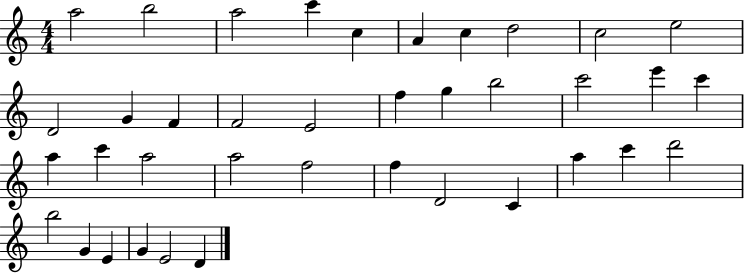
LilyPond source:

{
  \clef treble
  \numericTimeSignature
  \time 4/4
  \key c \major
  a''2 b''2 | a''2 c'''4 c''4 | a'4 c''4 d''2 | c''2 e''2 | \break d'2 g'4 f'4 | f'2 e'2 | f''4 g''4 b''2 | c'''2 e'''4 c'''4 | \break a''4 c'''4 a''2 | a''2 f''2 | f''4 d'2 c'4 | a''4 c'''4 d'''2 | \break b''2 g'4 e'4 | g'4 e'2 d'4 | \bar "|."
}